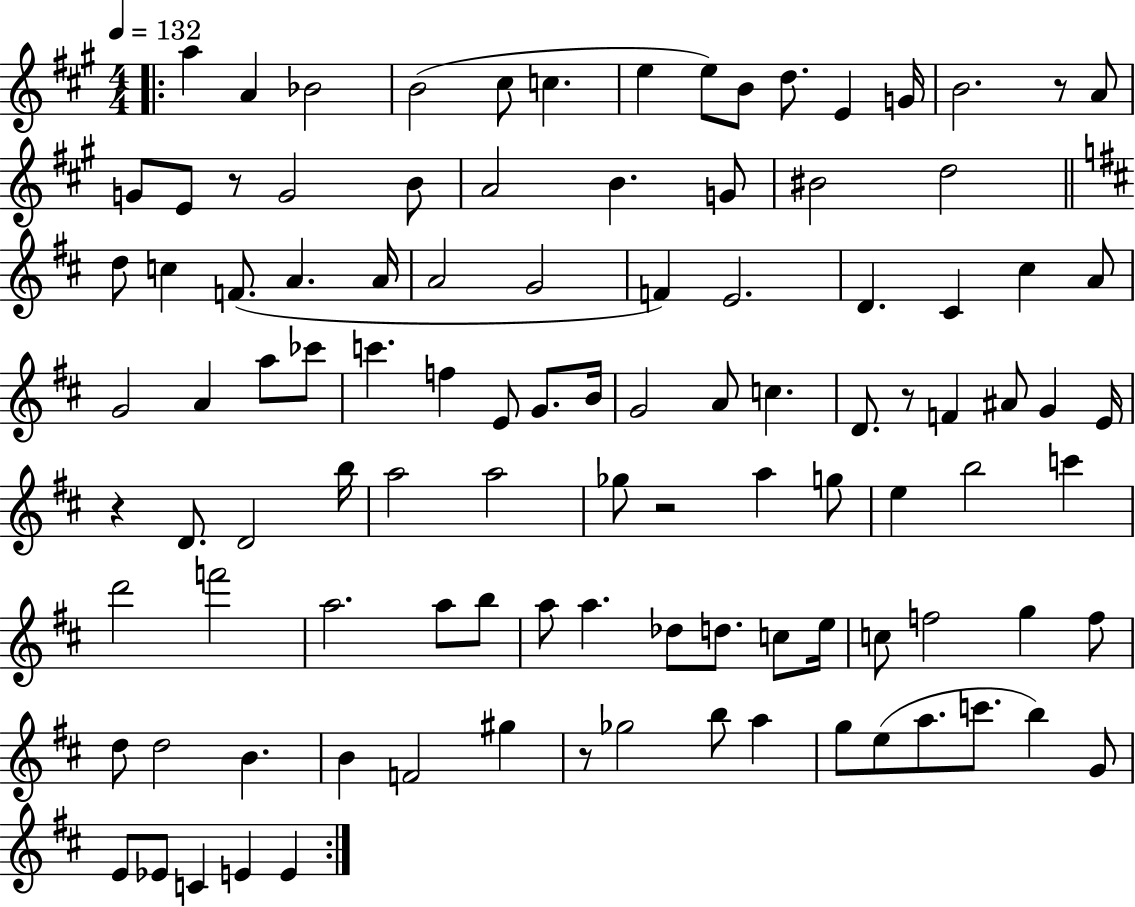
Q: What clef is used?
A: treble